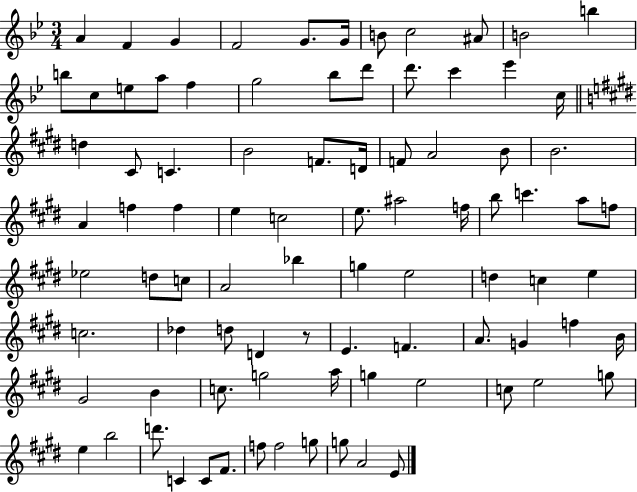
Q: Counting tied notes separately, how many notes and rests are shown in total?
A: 88